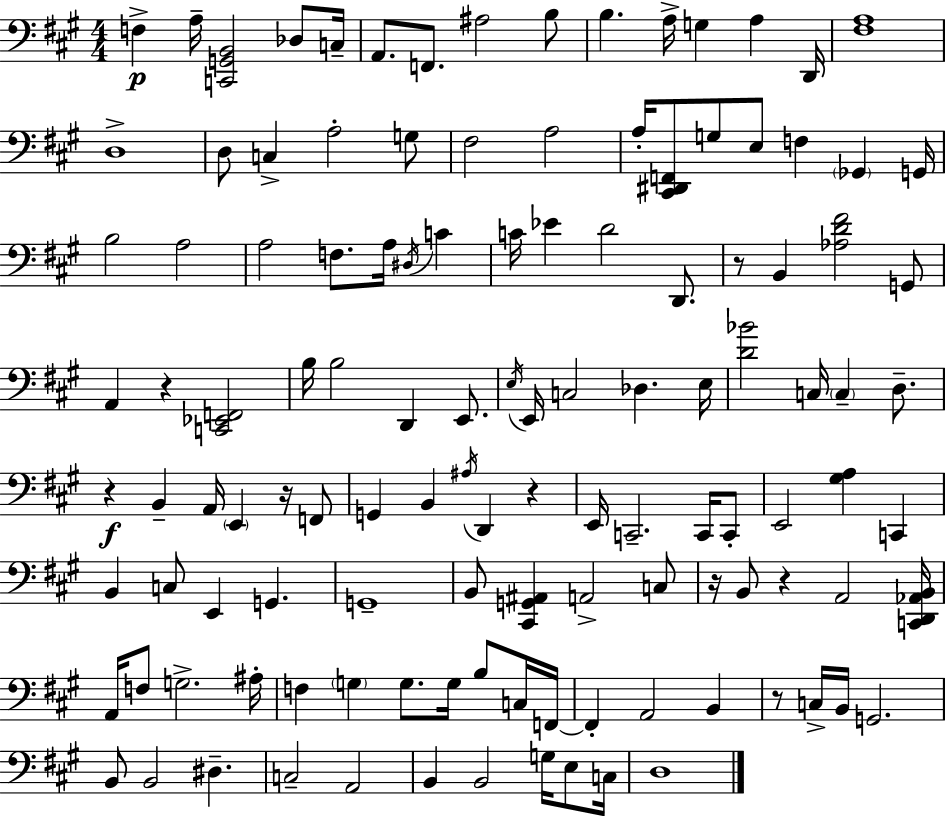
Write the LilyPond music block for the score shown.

{
  \clef bass
  \numericTimeSignature
  \time 4/4
  \key a \major
  f4->\p a16-- <c, g, b,>2 des8 c16-- | a,8. f,8. ais2 b8 | b4. a16-> g4 a4 d,16 | <fis a>1 | \break d1-> | d8 c4-> a2-. g8 | fis2 a2 | a16-. <cis, dis, f,>8 g8 e8 f4 \parenthesize ges,4 g,16 | \break b2 a2 | a2 f8. a16 \acciaccatura { dis16 } c'4 | c'16 ees'4 d'2 d,8. | r8 b,4 <aes d' fis'>2 g,8 | \break a,4 r4 <c, ees, f,>2 | b16 b2 d,4 e,8. | \acciaccatura { e16 } e,16 c2 des4. e16 | <d' bes'>2 c16 \parenthesize c4-- d8.-- | \break r4\f b,4-- a,16 \parenthesize e,4 r16 f,8 | g,4 b,4 \acciaccatura { ais16 } d,4 r4 | e,16 c,2.-- c,16 c,8-. | e,2 <gis a>4 c,4 | \break b,4 c8 e,4 g,4. | g,1-- | b,8 <cis, g, ais,>4 a,2-> c8 | r16 b,8 r4 a,2 <c, d, aes, b,>16 | \break a,16 f8 g2.-> ais16-. | f4 \parenthesize g4 g8. g16 b8 c16 f,16~ | f,4-. a,2 b,4 | r8 c16-> b,16 g,2. | \break b,8 b,2 dis4.-- | c2-- a,2 | b,4 b,2 g16 e8 c16 | d1 | \break \bar "|."
}